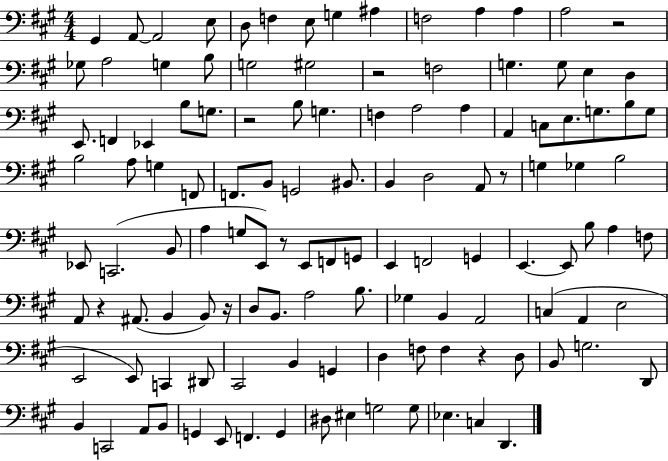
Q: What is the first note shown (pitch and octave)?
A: G#2